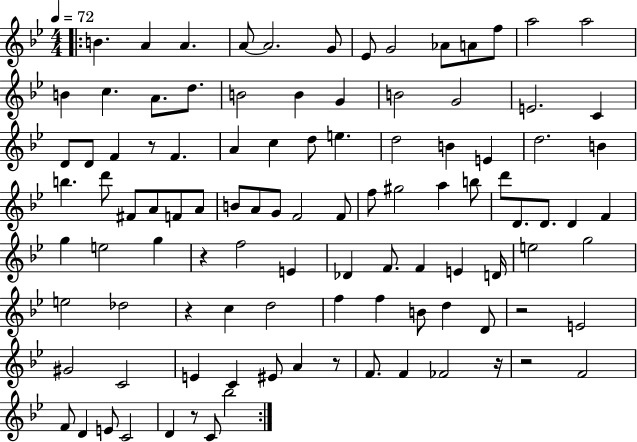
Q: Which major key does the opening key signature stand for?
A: Bb major